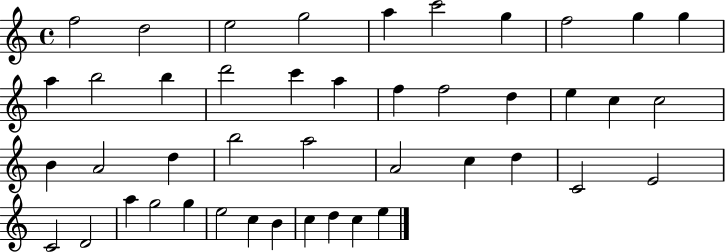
X:1
T:
M:C
L:1/8
K:C
f4 d4 | e4 g4 | a2 c'4 g2 | f4 g2 g2 |
a2 b4 b2 | d'4 c'2 a2 | f2 f4 d2 | e2 c2 c4 |
B2 A4 d2 | b4 a4 | A4 c2 d2 | C4 E4 |
C4 D4 | a2 g4 g2 | e4 c2 B2 | c2 d2 c2 e2 |]